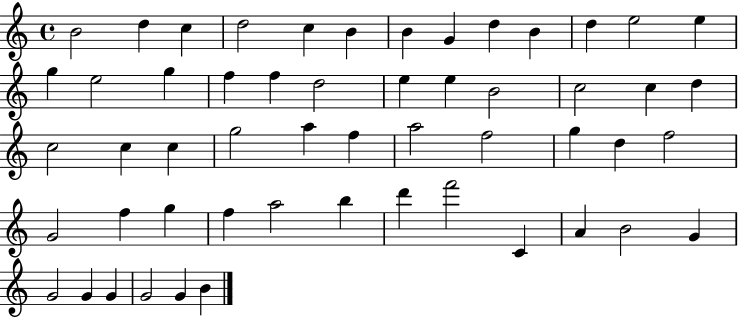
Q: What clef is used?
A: treble